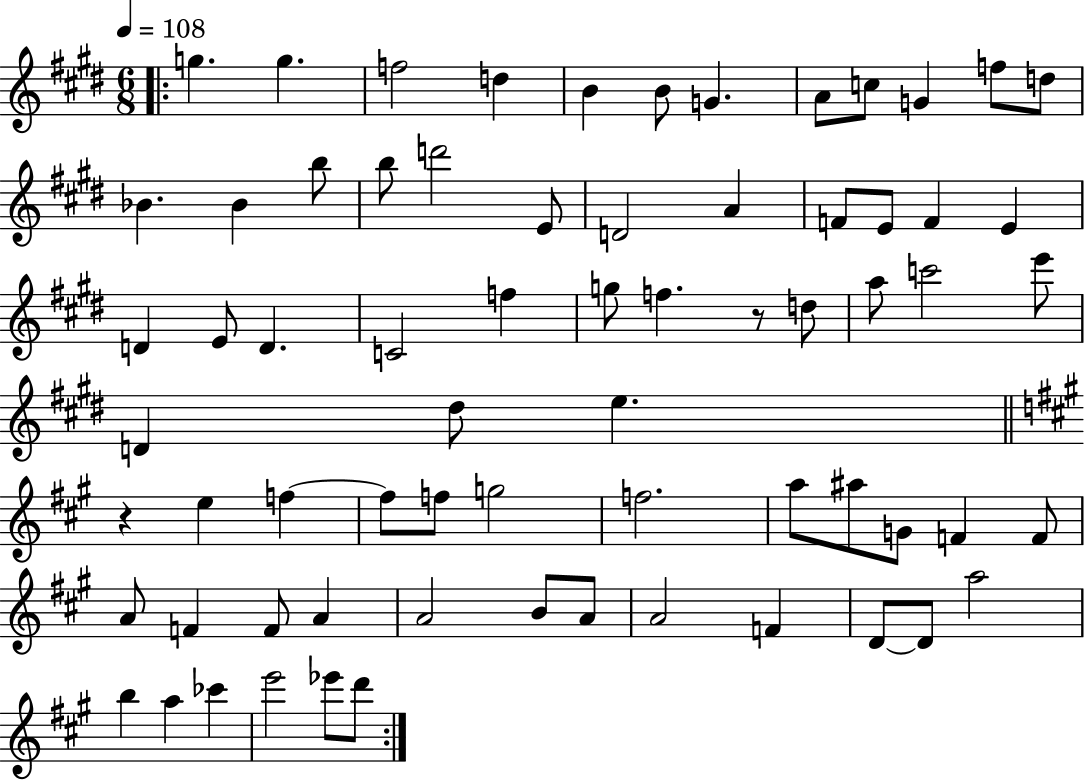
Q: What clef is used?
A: treble